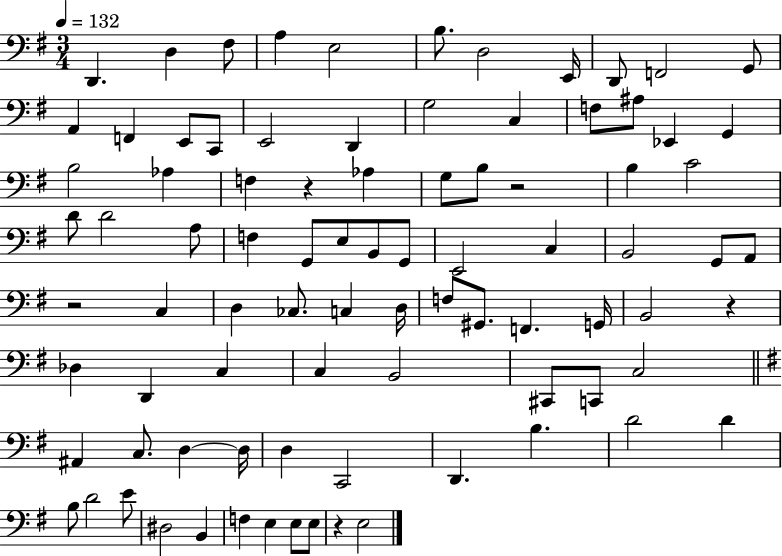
D2/q. D3/q F#3/e A3/q E3/h B3/e. D3/h E2/s D2/e F2/h G2/e A2/q F2/q E2/e C2/e E2/h D2/q G3/h C3/q F3/e A#3/e Eb2/q G2/q B3/h Ab3/q F3/q R/q Ab3/q G3/e B3/e R/h B3/q C4/h D4/e D4/h A3/e F3/q G2/e E3/e B2/e G2/e E2/h C3/q B2/h G2/e A2/e R/h C3/q D3/q Cb3/e. C3/q D3/s F3/e G#2/e. F2/q. G2/s B2/h R/q Db3/q D2/q C3/q C3/q B2/h C#2/e C2/e C3/h A#2/q C3/e. D3/q D3/s D3/q C2/h D2/q. B3/q. D4/h D4/q B3/e D4/h E4/e D#3/h B2/q F3/q E3/q E3/e E3/e R/q E3/h